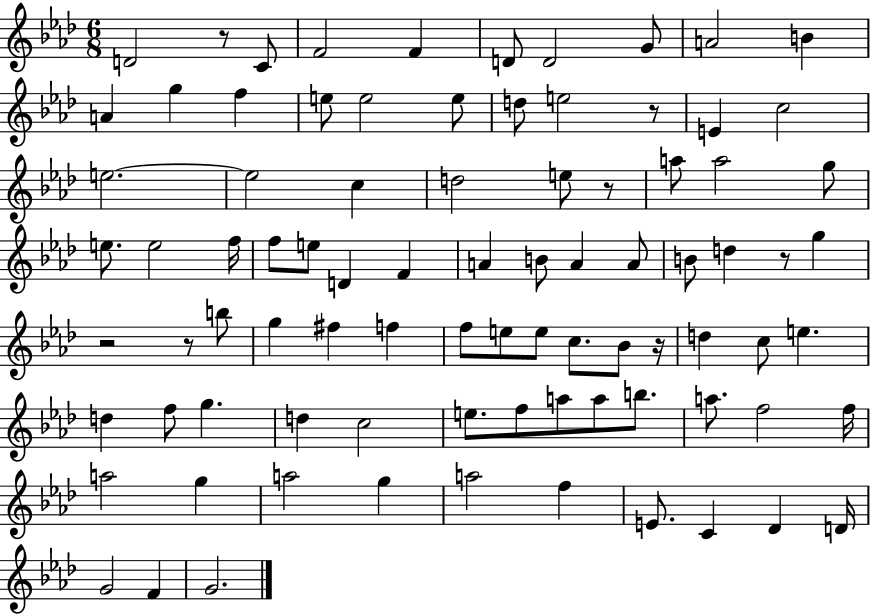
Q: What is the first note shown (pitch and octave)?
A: D4